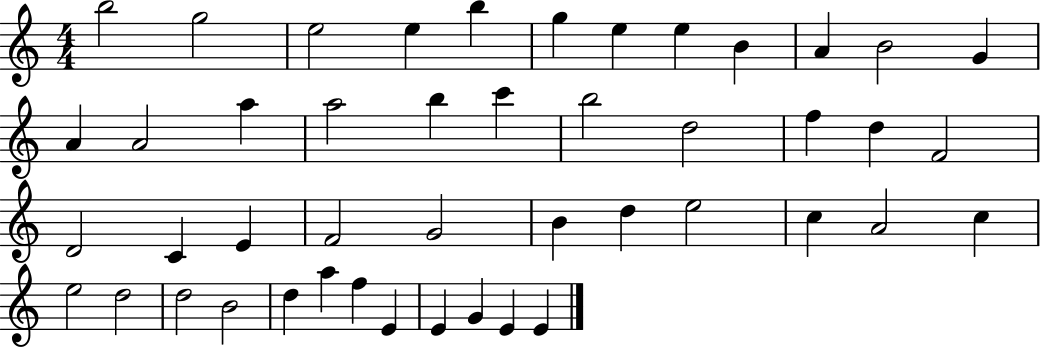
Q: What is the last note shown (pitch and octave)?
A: E4